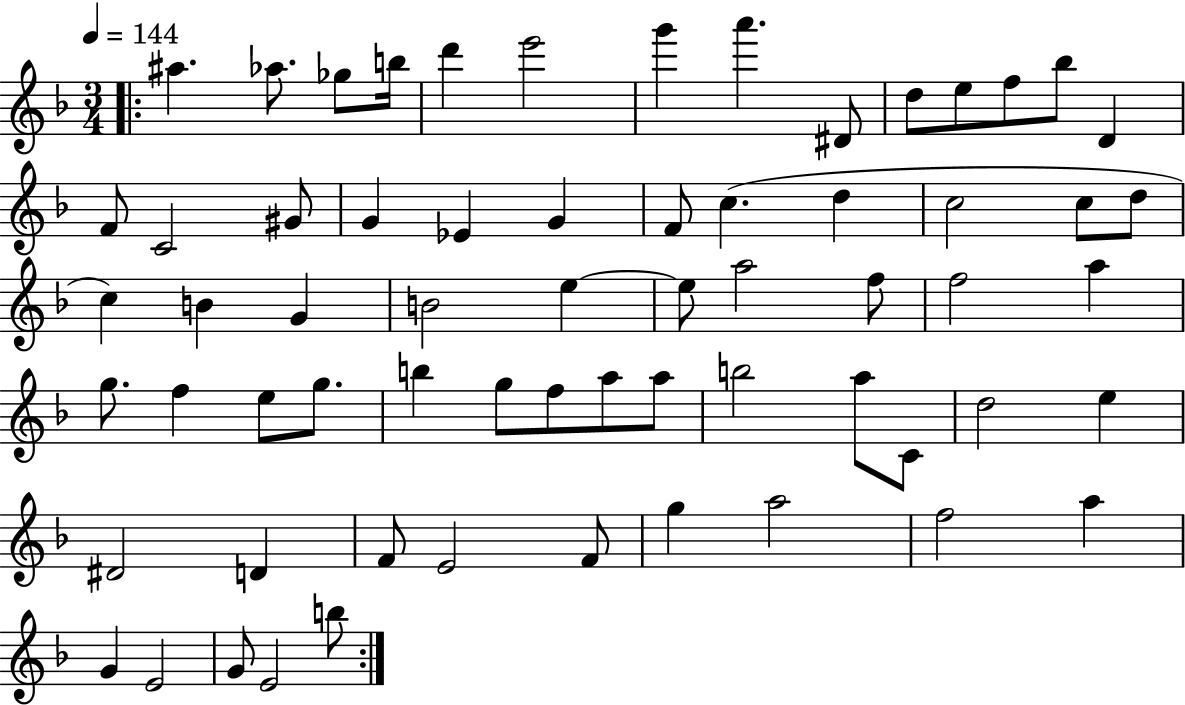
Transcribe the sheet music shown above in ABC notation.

X:1
T:
M:3/4
L:1/8
Q:1/4=144
K:F
|: ^a3 _a3/2 _g =b/2 | d'2 e'4 | g'2 a'3 ^D | d e f b D2 |
F C4 ^G | G2 _E2 G2 | F (c3 d2 | c4 c d |
c2) =B2 G2 | =B4 e2- | e a4 f | f4 a2 |
g3/2 f2 e g3/2 | =b2 g f a a | =b4 a C | d4 e2 |
^D4 =D2 | F E4 F | g2 a4 | f4 a2 |
G2 E4 | G E4 =b :|